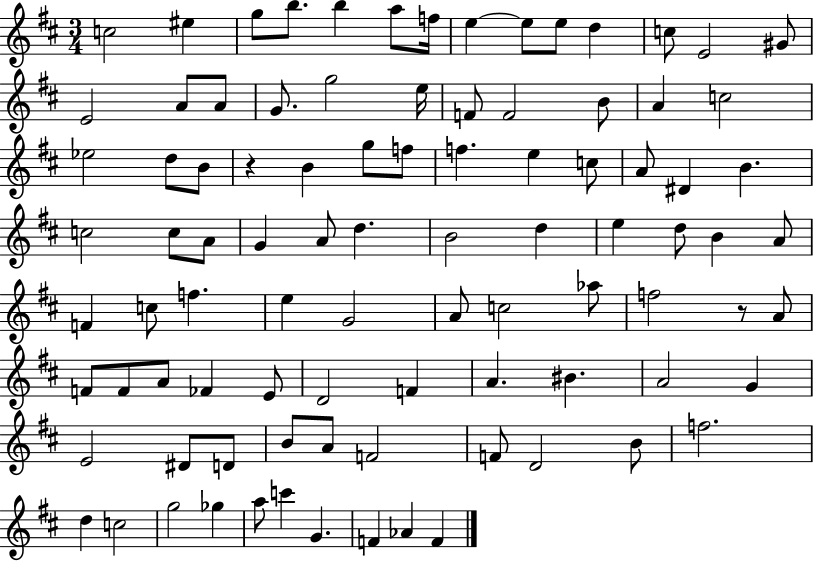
X:1
T:
M:3/4
L:1/8
K:D
=c4 ^e2 | g b3/2 b2 a =f/2 | e2- e e d2 | =c E4 ^G |
E4 A A | G3/2 g4 e/2 | =F =F4 B | A2 =c4 |
_e4 d B | z2 B2 g =f | =f3 e2 =c | A ^D2 B3 |
=c4 =c A | G2 A d3 | B4 d2 | e2 d B2 A |
=F2 =c =f3 | e2 G4 | A =c4 _a | =f4 z A |
=F =F A _F2 E | D4 =F2 | A3 ^B3 | A4 G2 |
E4 ^D =D | B A =F4 | =F D4 B | =f6 |
d2 =c4 | g4 _g2 | a =c'2 G3 | =F2 _A2 =F2 |]